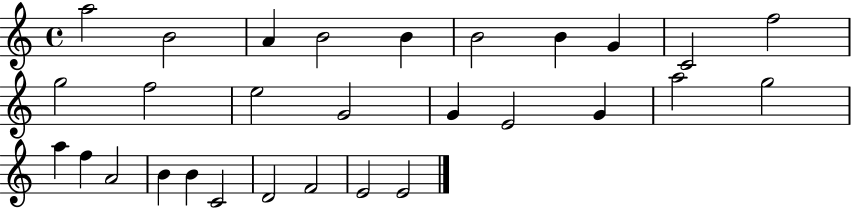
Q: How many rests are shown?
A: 0